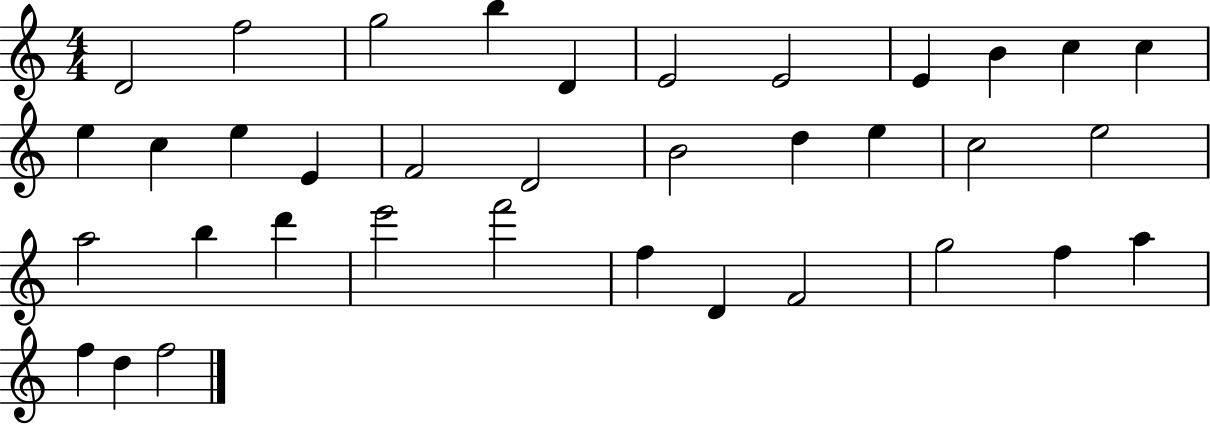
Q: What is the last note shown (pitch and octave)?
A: F5